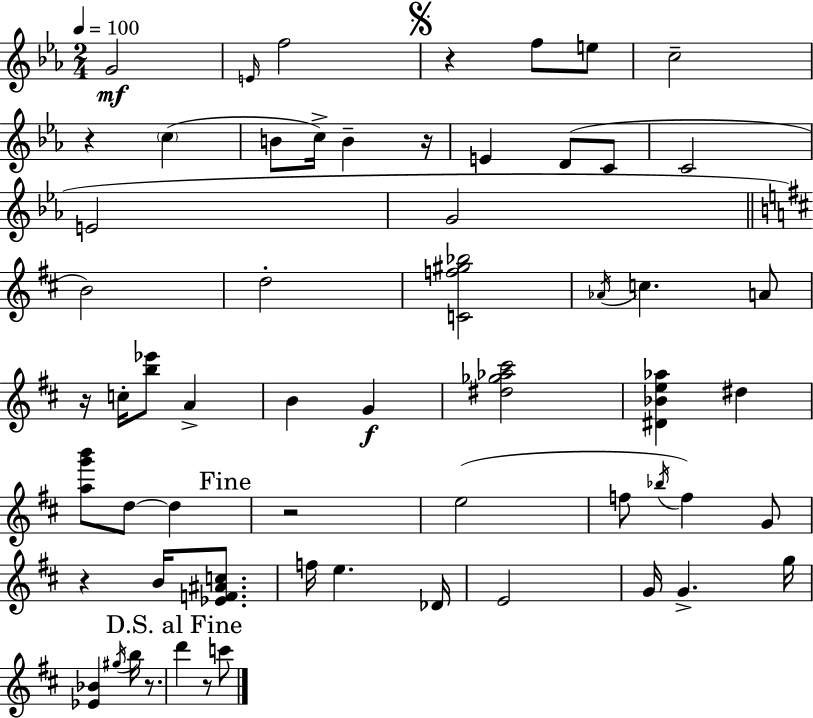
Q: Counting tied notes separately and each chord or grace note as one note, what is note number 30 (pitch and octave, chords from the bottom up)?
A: D#5